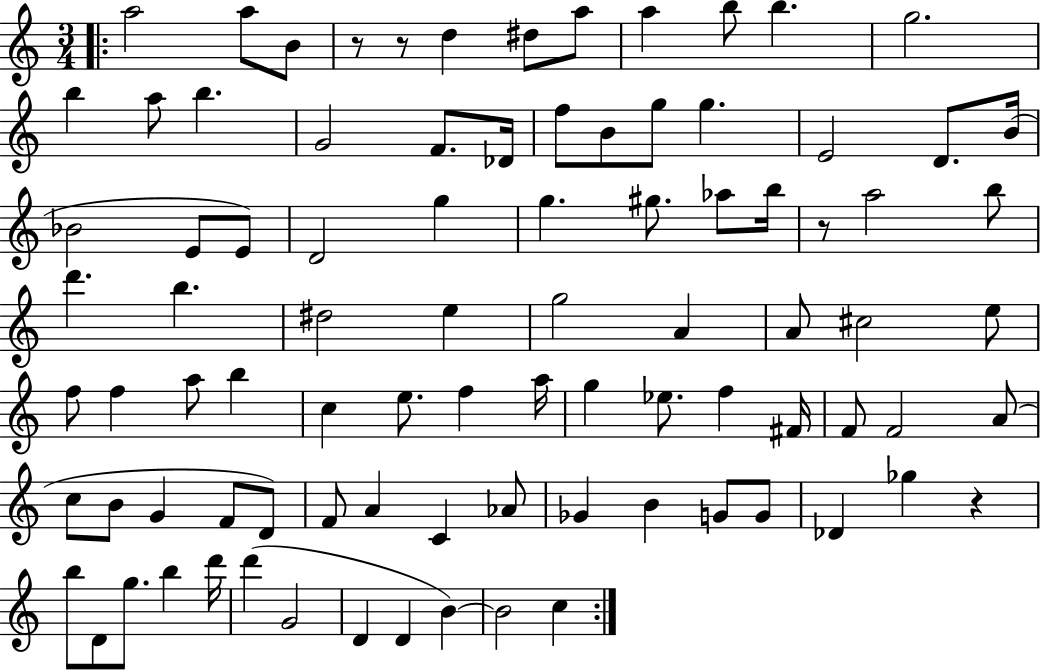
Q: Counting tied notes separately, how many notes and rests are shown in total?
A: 89